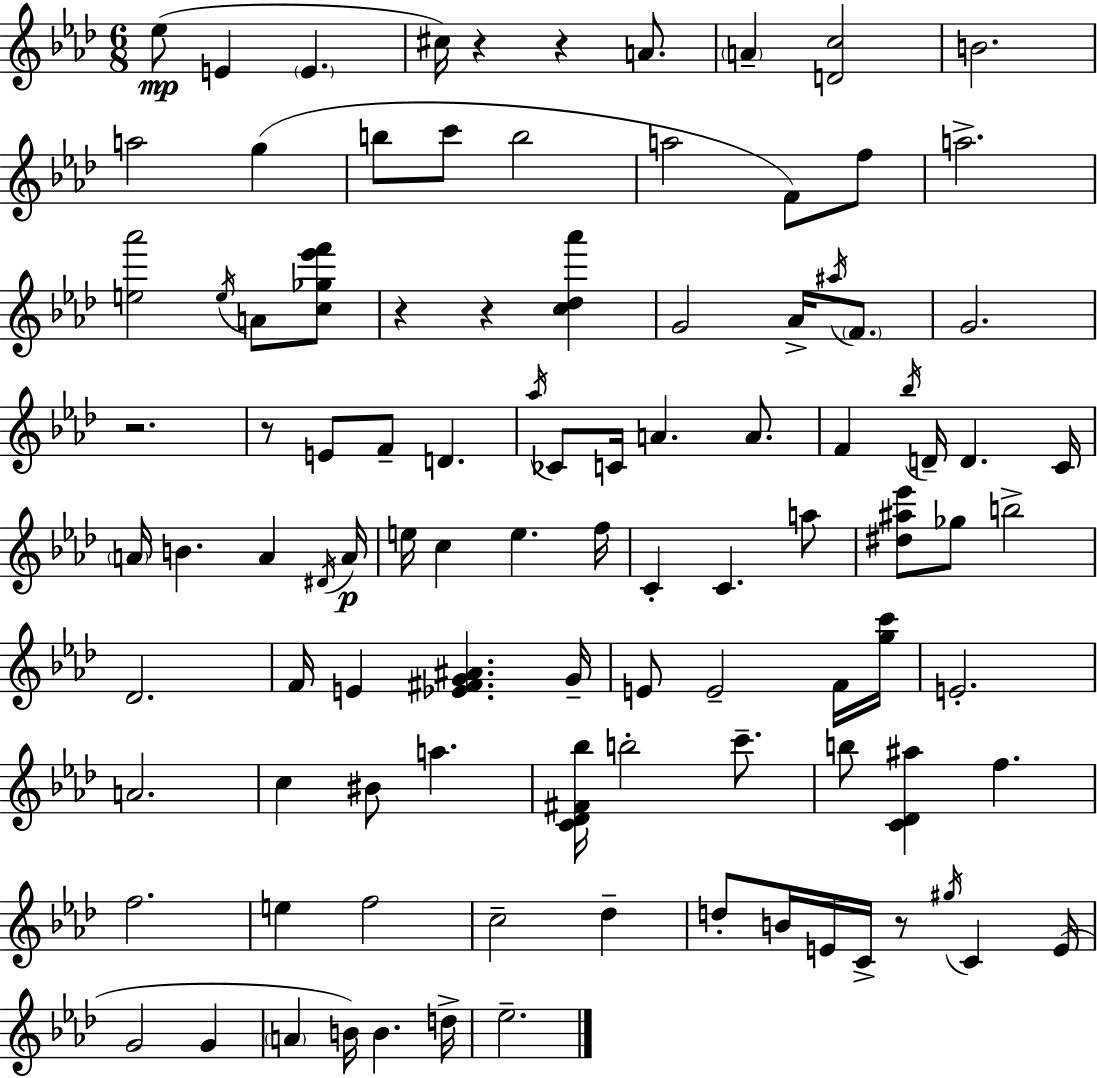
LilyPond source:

{
  \clef treble
  \numericTimeSignature
  \time 6/8
  \key f \minor
  ees''8(\mp e'4 \parenthesize e'4. | cis''16) r4 r4 a'8. | \parenthesize a'4-- <d' c''>2 | b'2. | \break a''2 g''4( | b''8 c'''8 b''2 | a''2 f'8) f''8 | a''2.-> | \break <e'' aes'''>2 \acciaccatura { e''16 } a'8 <c'' ges'' ees''' f'''>8 | r4 r4 <c'' des'' aes'''>4 | g'2 aes'16-> \acciaccatura { ais''16 } \parenthesize f'8. | g'2. | \break r2. | r8 e'8 f'8-- d'4. | \acciaccatura { aes''16 } ces'8 c'16 a'4. a'8. | f'4 \acciaccatura { bes''16 } d'16-- d'4. c'16 | \break \parenthesize a'16 b'4. a'4 \acciaccatura { dis'16 } a'16\p | e''16 c''4 e''4. f''16 | c'4-. c'4. a''8 | <dis'' ais'' ees'''>8 ges''8 b''2-> | \break des'2. | f'16 e'4 <ees' fis' g' ais'>4. g'16-- | e'8 e'2-- f'16 <g'' c'''>16 | e'2.-. | \break a'2. | c''4 bis'8 a''4. | <c' des' fis' bes''>16 b''2-. c'''8.-- | b''8 <c' des' ais''>4 f''4. | \break f''2. | e''4 f''2 | c''2-- des''4-- | d''8-. b'16 e'16 c'16-> r8 \acciaccatura { gis''16 } c'4 e'16( | \break g'2 g'4 | \parenthesize a'4 b'16) b'4. d''16-> | ees''2.-- | \bar "|."
}